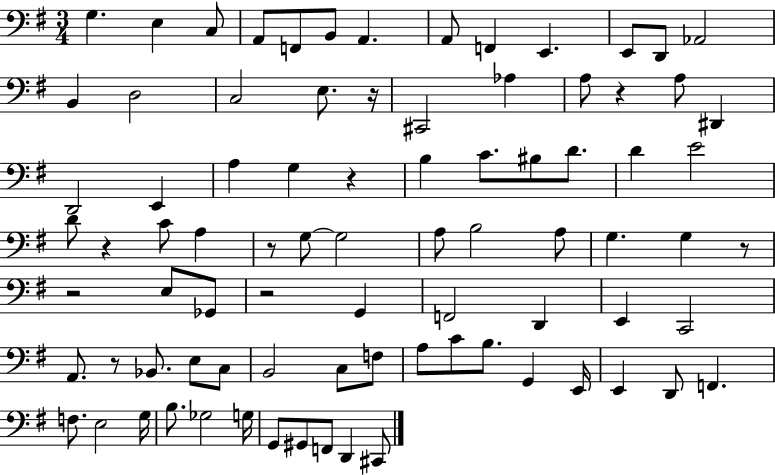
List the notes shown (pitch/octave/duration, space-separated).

G3/q. E3/q C3/e A2/e F2/e B2/e A2/q. A2/e F2/q E2/q. E2/e D2/e Ab2/h B2/q D3/h C3/h E3/e. R/s C#2/h Ab3/q A3/e R/q A3/e D#2/q D2/h E2/q A3/q G3/q R/q B3/q C4/e. B#3/e D4/e. D4/q E4/h D4/e R/q C4/e A3/q R/e G3/e G3/h A3/e B3/h A3/e G3/q. G3/q R/e R/h E3/e Gb2/e R/h G2/q F2/h D2/q E2/q C2/h A2/e. R/e Bb2/e. E3/e C3/e B2/h C3/e F3/e A3/e C4/e B3/e. G2/q E2/s E2/q D2/e F2/q. F3/e. E3/h G3/s B3/e. Gb3/h G3/s G2/e G#2/e F2/e D2/q C#2/e